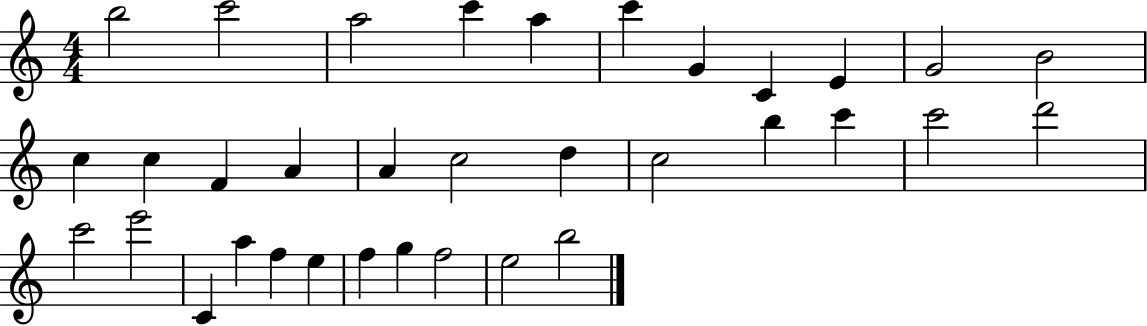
B5/h C6/h A5/h C6/q A5/q C6/q G4/q C4/q E4/q G4/h B4/h C5/q C5/q F4/q A4/q A4/q C5/h D5/q C5/h B5/q C6/q C6/h D6/h C6/h E6/h C4/q A5/q F5/q E5/q F5/q G5/q F5/h E5/h B5/h